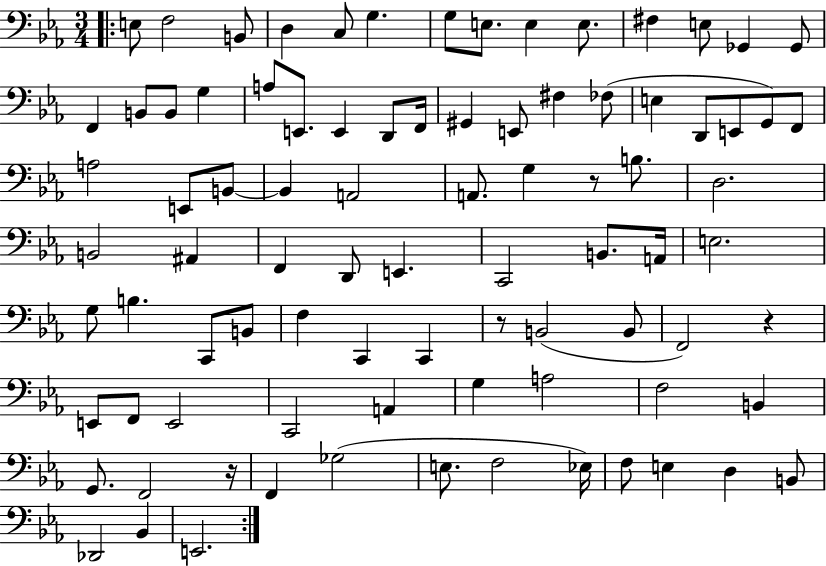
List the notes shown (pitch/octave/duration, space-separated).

E3/e F3/h B2/e D3/q C3/e G3/q. G3/e E3/e. E3/q E3/e. F#3/q E3/e Gb2/q Gb2/e F2/q B2/e B2/e G3/q A3/e E2/e. E2/q D2/e F2/s G#2/q E2/e F#3/q Fb3/e E3/q D2/e E2/e G2/e F2/e A3/h E2/e B2/e B2/q A2/h A2/e. G3/q R/e B3/e. D3/h. B2/h A#2/q F2/q D2/e E2/q. C2/h B2/e. A2/s E3/h. G3/e B3/q. C2/e B2/e F3/q C2/q C2/q R/e B2/h B2/e F2/h R/q E2/e F2/e E2/h C2/h A2/q G3/q A3/h F3/h B2/q G2/e. F2/h R/s F2/q Gb3/h E3/e. F3/h Eb3/s F3/e E3/q D3/q B2/e Db2/h Bb2/q E2/h.